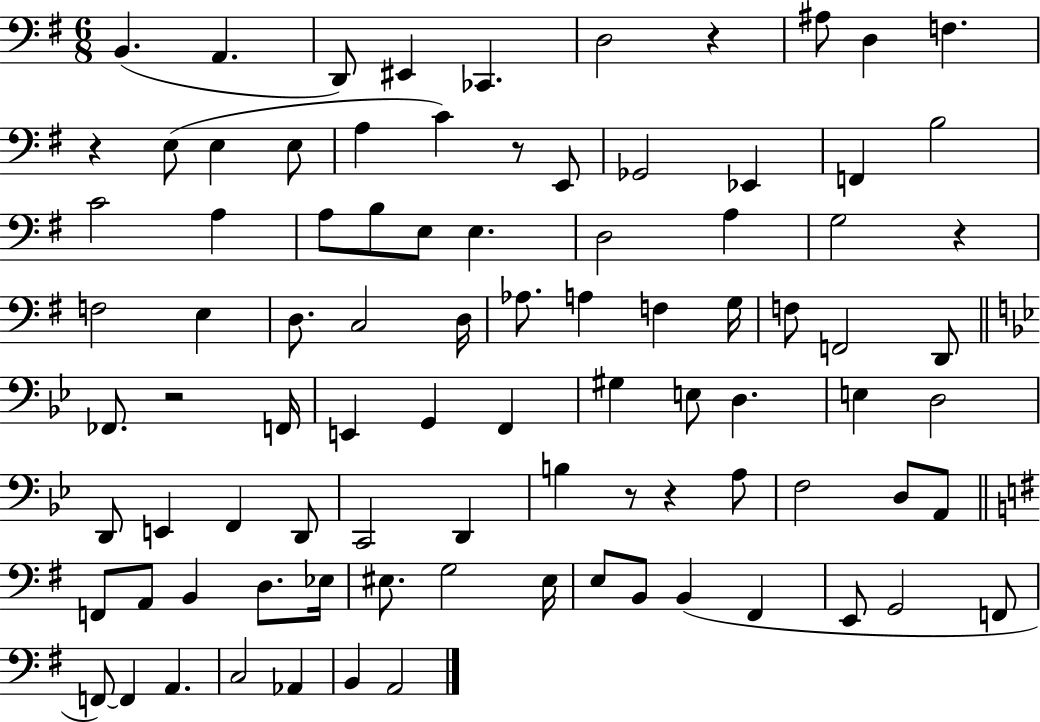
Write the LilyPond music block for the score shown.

{
  \clef bass
  \numericTimeSignature
  \time 6/8
  \key g \major
  b,4.( a,4. | d,8) eis,4 ces,4. | d2 r4 | ais8 d4 f4. | \break r4 e8( e4 e8 | a4 c'4) r8 e,8 | ges,2 ees,4 | f,4 b2 | \break c'2 a4 | a8 b8 e8 e4. | d2 a4 | g2 r4 | \break f2 e4 | d8. c2 d16 | aes8. a4 f4 g16 | f8 f,2 d,8 | \break \bar "||" \break \key bes \major fes,8. r2 f,16 | e,4 g,4 f,4 | gis4 e8 d4. | e4 d2 | \break d,8 e,4 f,4 d,8 | c,2 d,4 | b4 r8 r4 a8 | f2 d8 a,8 | \break \bar "||" \break \key g \major f,8 a,8 b,4 d8. ees16 | eis8. g2 eis16 | e8 b,8 b,4( fis,4 | e,8 g,2 f,8 | \break f,8~) f,4 a,4. | c2 aes,4 | b,4 a,2 | \bar "|."
}